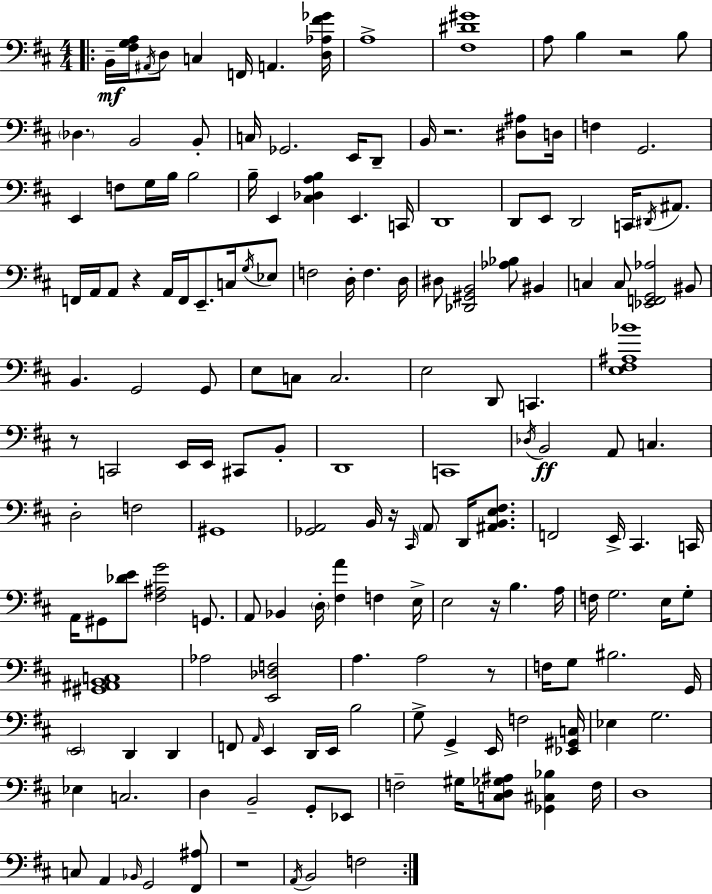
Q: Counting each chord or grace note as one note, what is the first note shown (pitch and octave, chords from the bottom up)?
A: B2